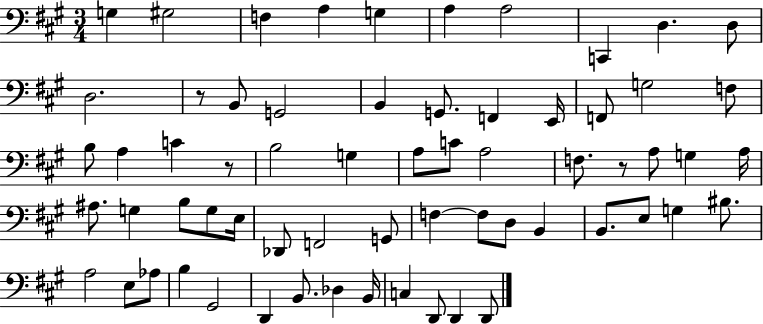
G3/q G#3/h F3/q A3/q G3/q A3/q A3/h C2/q D3/q. D3/e D3/h. R/e B2/e G2/h B2/q G2/e. F2/q E2/s F2/e G3/h F3/e B3/e A3/q C4/q R/e B3/h G3/q A3/e C4/e A3/h F3/e. R/e A3/e G3/q A3/s A#3/e. G3/q B3/e G3/e E3/s Db2/e F2/h G2/e F3/q F3/e D3/e B2/q B2/e. E3/e G3/q B#3/e. A3/h E3/e Ab3/e B3/q G#2/h D2/q B2/e. Db3/q B2/s C3/q D2/e D2/q D2/e